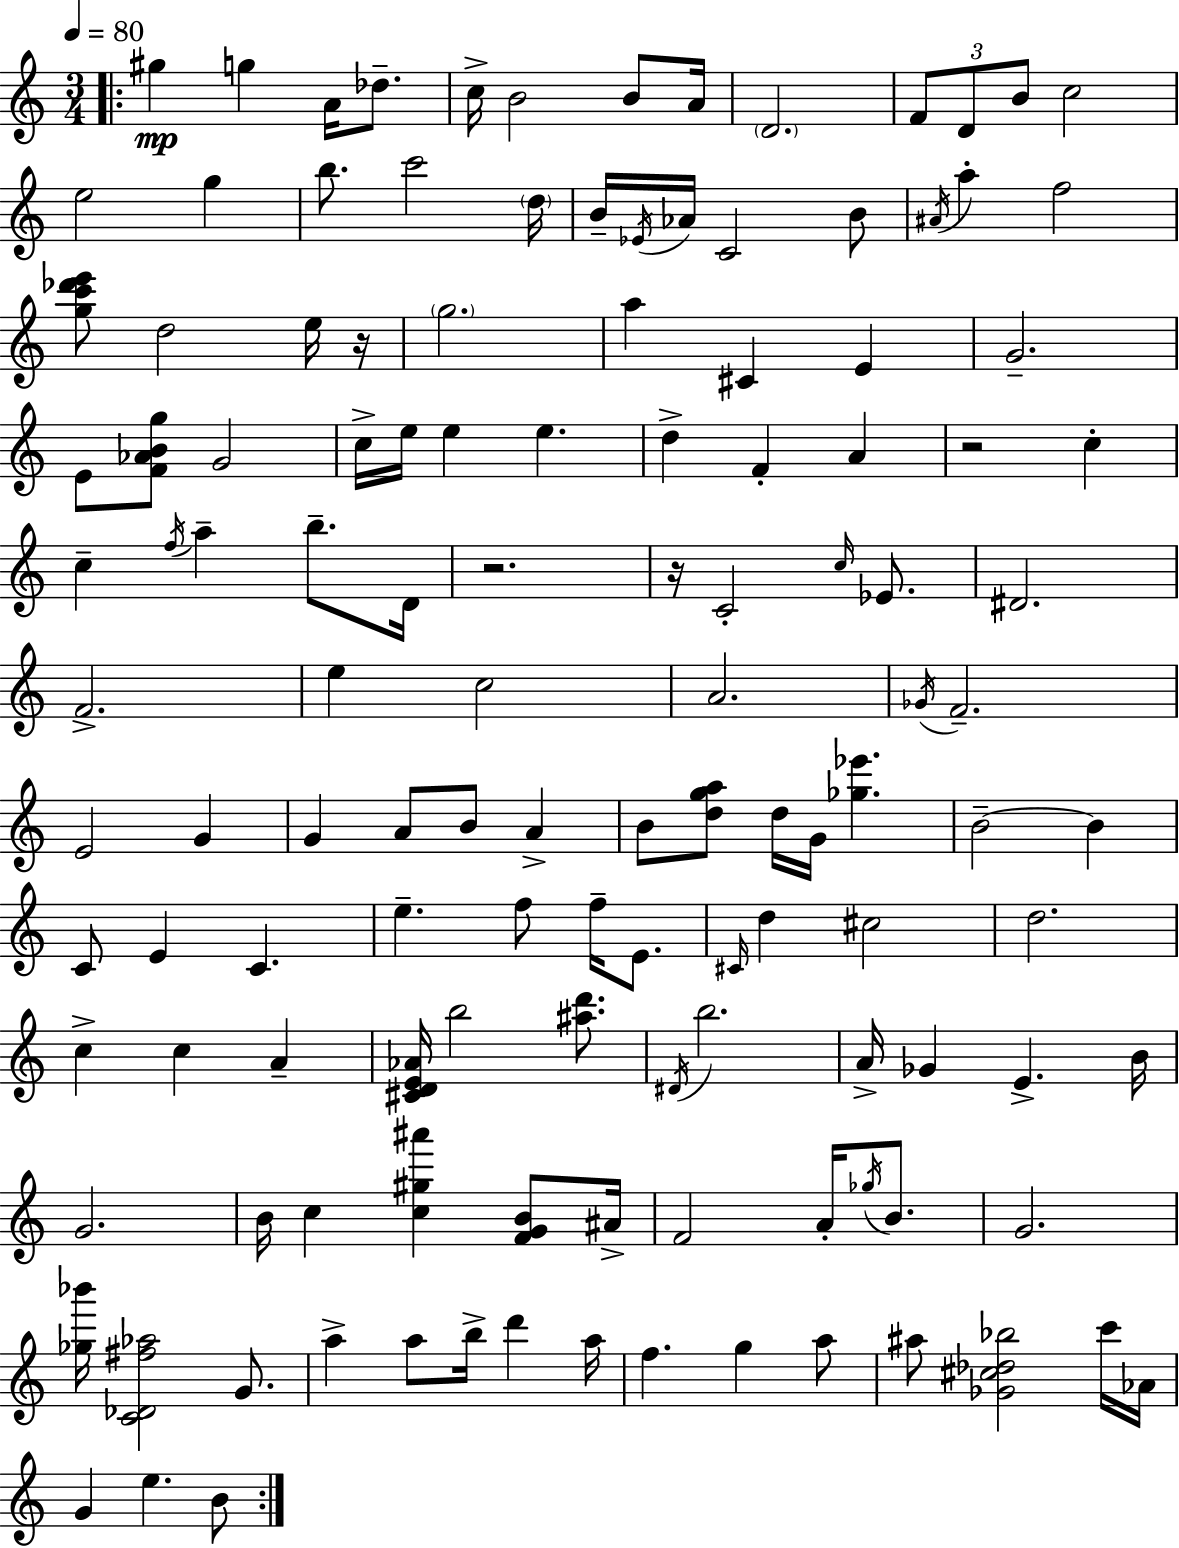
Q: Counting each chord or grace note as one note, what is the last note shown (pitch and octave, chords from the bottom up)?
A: B4